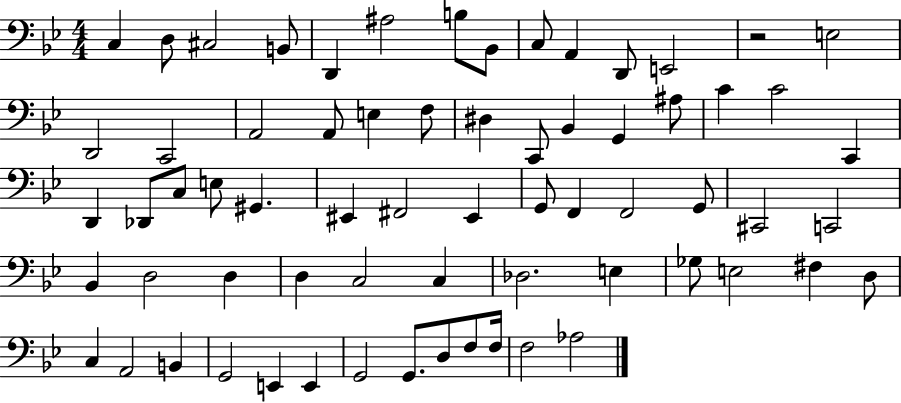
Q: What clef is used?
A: bass